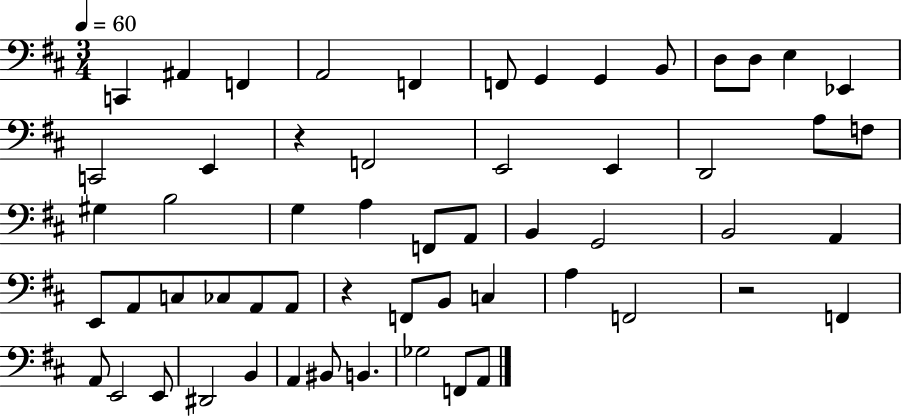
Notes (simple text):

C2/q A#2/q F2/q A2/h F2/q F2/e G2/q G2/q B2/e D3/e D3/e E3/q Eb2/q C2/h E2/q R/q F2/h E2/h E2/q D2/h A3/e F3/e G#3/q B3/h G3/q A3/q F2/e A2/e B2/q G2/h B2/h A2/q E2/e A2/e C3/e Cb3/e A2/e A2/e R/q F2/e B2/e C3/q A3/q F2/h R/h F2/q A2/e E2/h E2/e D#2/h B2/q A2/q B#2/e B2/q. Gb3/h F2/e A2/e